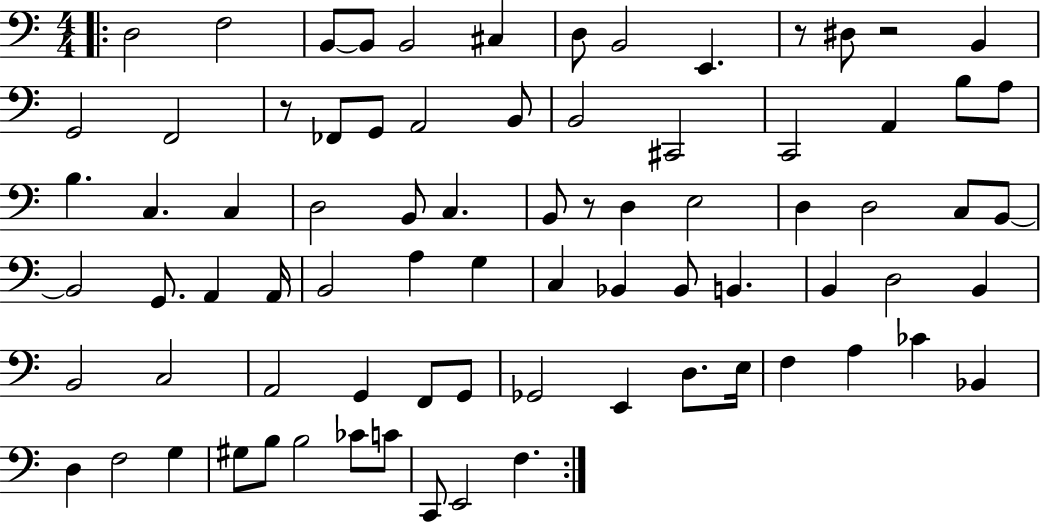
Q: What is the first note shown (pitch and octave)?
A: D3